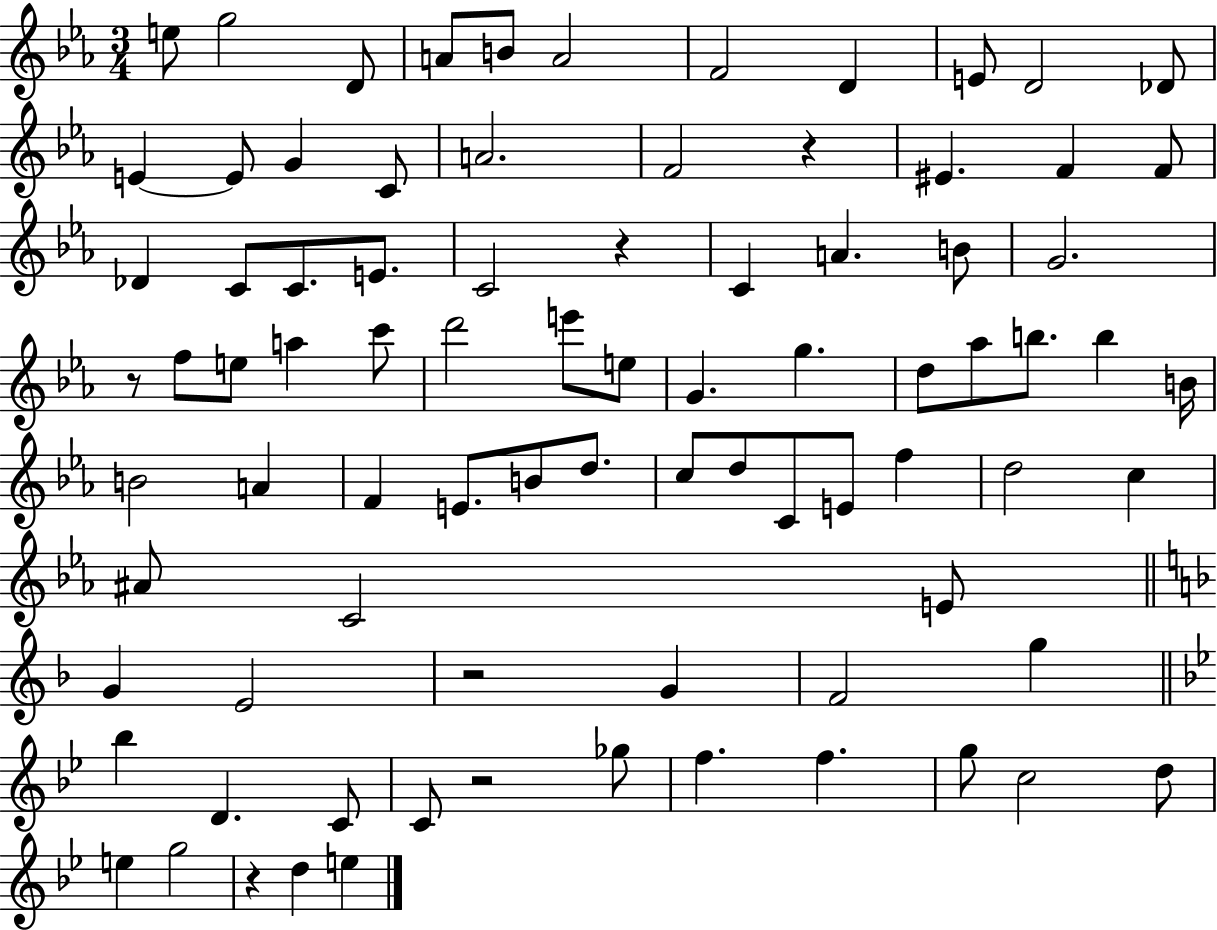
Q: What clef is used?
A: treble